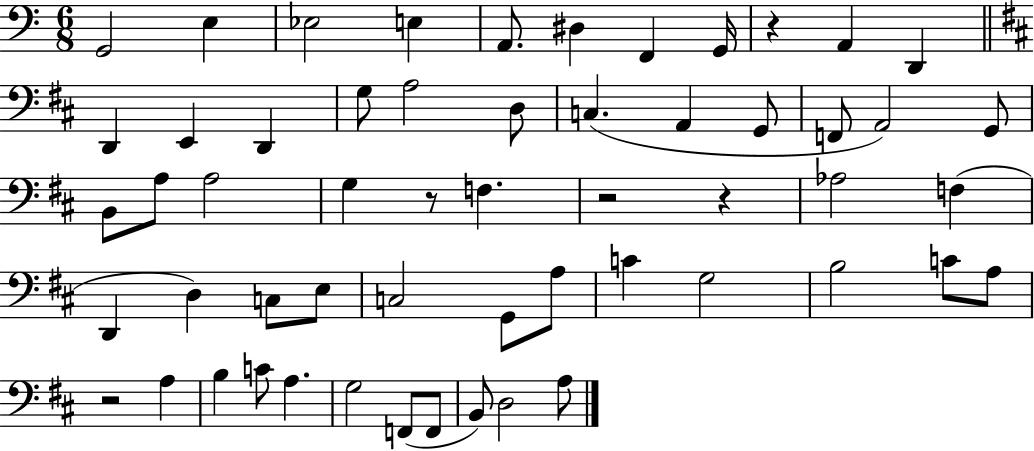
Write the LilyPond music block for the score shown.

{
  \clef bass
  \numericTimeSignature
  \time 6/8
  \key c \major
  g,2 e4 | ees2 e4 | a,8. dis4 f,4 g,16 | r4 a,4 d,4 | \break \bar "||" \break \key d \major d,4 e,4 d,4 | g8 a2 d8 | c4.( a,4 g,8 | f,8 a,2) g,8 | \break b,8 a8 a2 | g4 r8 f4. | r2 r4 | aes2 f4( | \break d,4 d4) c8 e8 | c2 g,8 a8 | c'4 g2 | b2 c'8 a8 | \break r2 a4 | b4 c'8 a4. | g2 f,8( f,8 | b,8) d2 a8 | \break \bar "|."
}